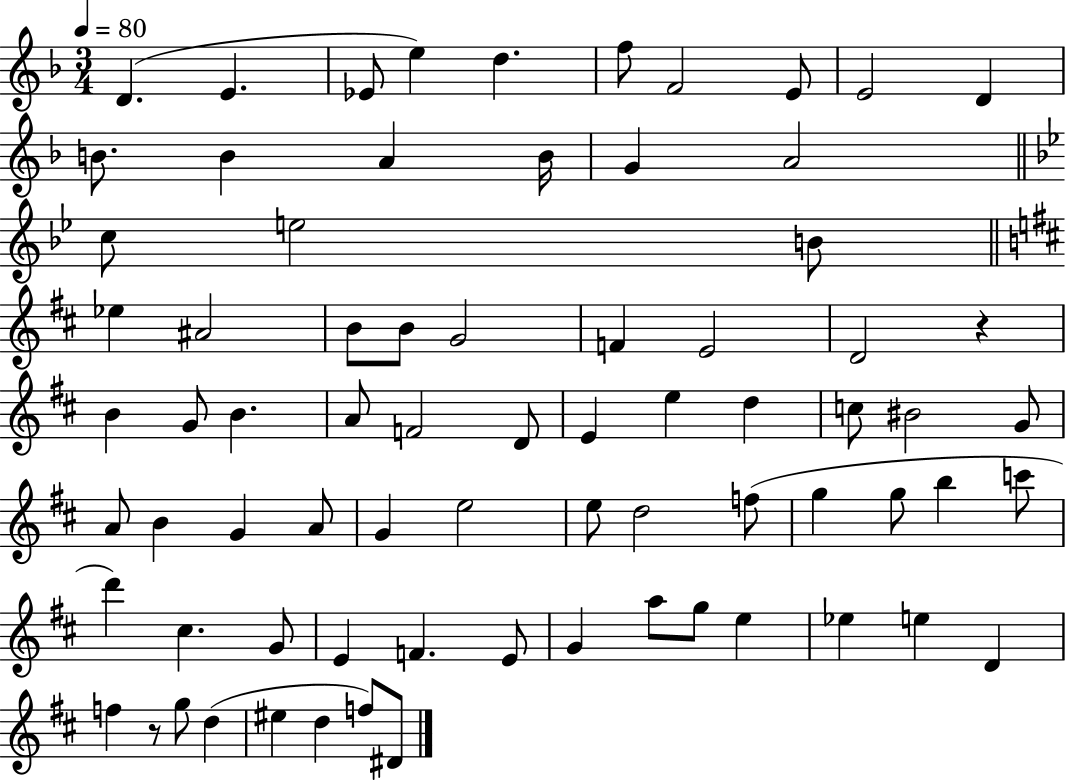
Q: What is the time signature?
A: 3/4